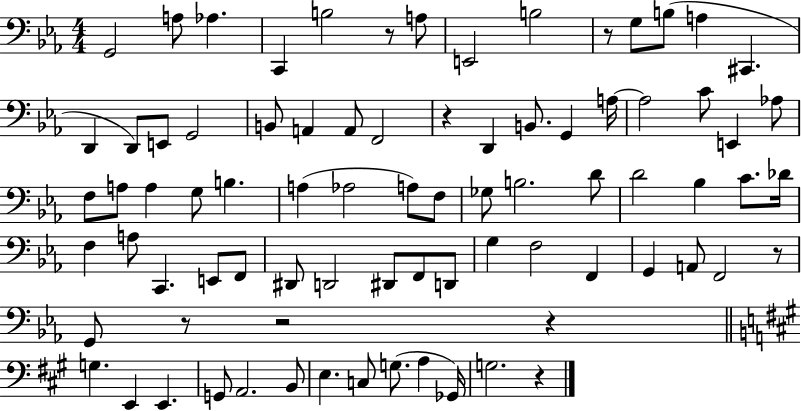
G2/h A3/e Ab3/q. C2/q B3/h R/e A3/e E2/h B3/h R/e G3/e B3/e A3/q C#2/q. D2/q D2/e E2/e G2/h B2/e A2/q A2/e F2/h R/q D2/q B2/e. G2/q A3/s A3/h C4/e E2/q Ab3/e F3/e A3/e A3/q G3/e B3/q. A3/q Ab3/h A3/e F3/e Gb3/e B3/h. D4/e D4/h Bb3/q C4/e. Db4/s F3/q A3/e C2/q. E2/e F2/e D#2/e D2/h D#2/e F2/e D2/e G3/q F3/h F2/q G2/q A2/e F2/h R/e G2/e R/e R/h R/q G3/q. E2/q E2/q. G2/e A2/h. B2/e E3/q. C3/e G3/e. A3/q Gb2/s G3/h. R/q